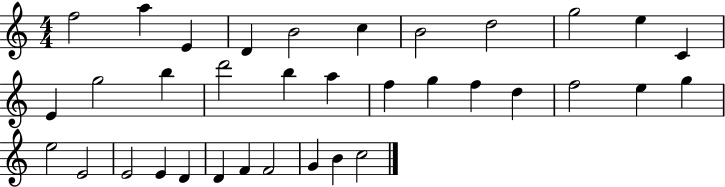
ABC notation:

X:1
T:
M:4/4
L:1/8
K:C
f4 a2 E2 | D2 B4 c2 | B4 d4 | g4 e2 C2 |
E2 g4 b2 | d'4 b2 a2 | f2 g2 f2 d2 | f4 e2 g2 |
e4 E4 | E4 E2 D2 | D2 F2 F4 | G2 B2 c4 |]